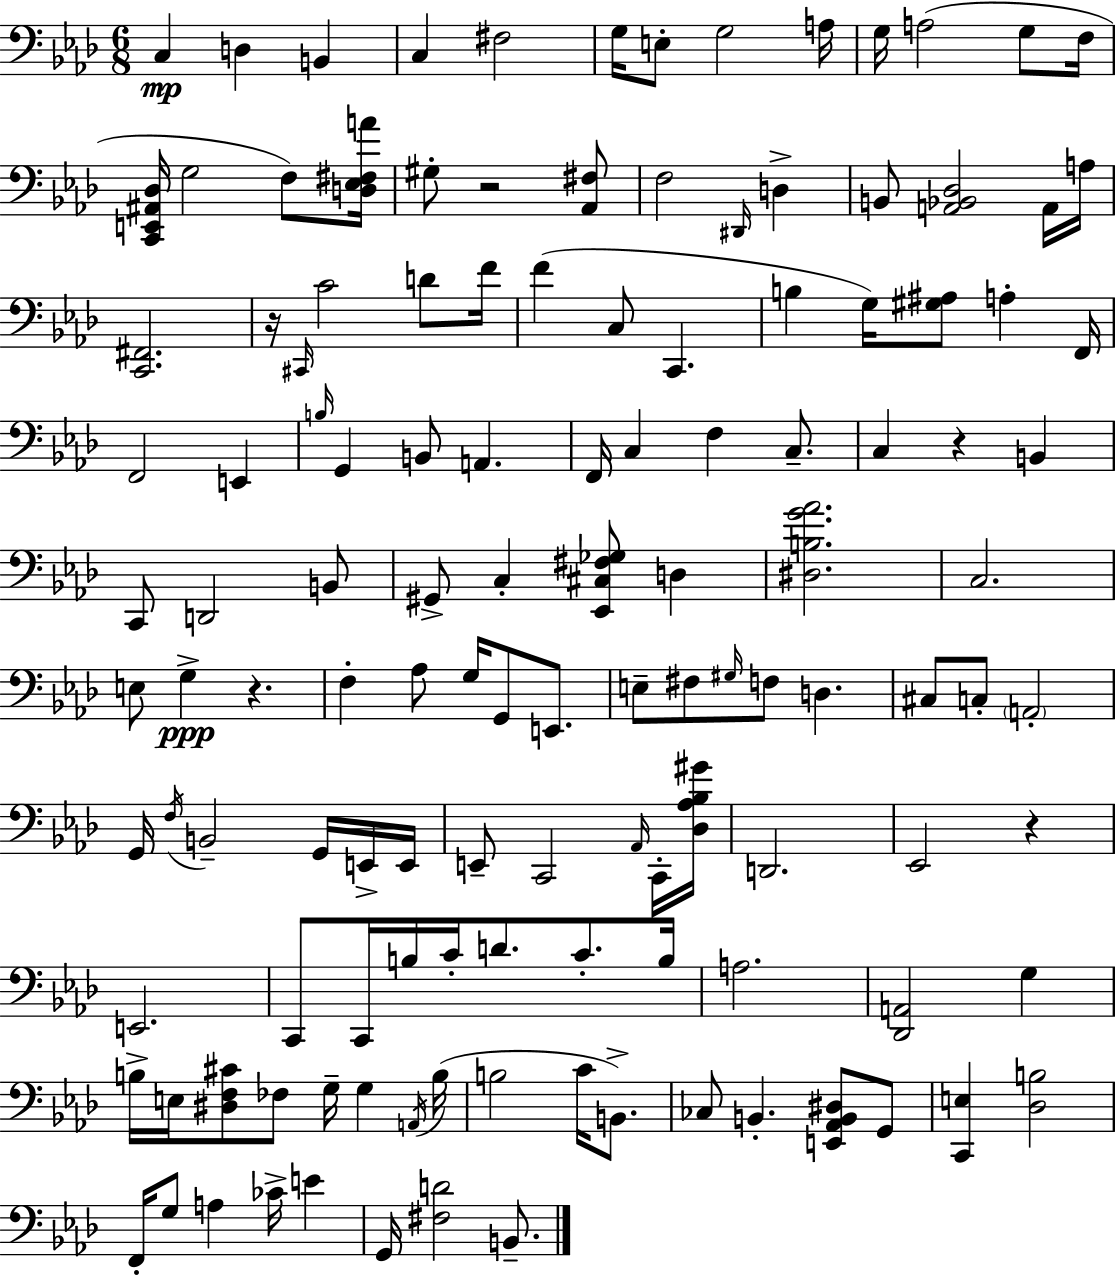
X:1
T:
M:6/8
L:1/8
K:Ab clef=bass
!mp!C,2 =D,2 =B,,2 | C,2 ^F,4 | G,/2 .=E, G,4 =A,/2 | G,/2 (=A,4 G, F,/2 |
[C,,=E,,^A,,D,]/2 G,4 F,) [=D,_E,^F,=A]/2 | .^G, z4 [A,,^F,] | F,4 {^D,,/2} !accent!=D,2 | =B,, [=A,,_B,,D,]4 =A,,/2 =A,/2 |
[C,,^F,,]6 | z/2 {^C,,/2} =C4 =D F/2 | (F2 C, C,,3 | =B,2 G,/2) [^G,^A,] .=A,2 F,,/2 |
F,,4 =E,,2 | {=B,/2} G,,2 =B,, =A,,3 | F,,/2 C,2 F,2 !tenuto!C,3/2 | C,2 z2 =B,,2 |
C,, =D,,4 =B,, | !accent!^G,, .C,2 [E,,^C,^F,_G,] =D,2 | [^D,=B,GA]6 | C,6 |
=E, !ppp!!accent!G,2 z3 | .F,2 A, G,/2 G,, =E,,3/2 | !tenuto!=E, ^F, {^G,/2} =F, =D,3 | ^C, .=C, .=A,,4 |
G,,/2 {/F,/2} !tenuto!=B,,4 G,,/2 !accent!=E,,/2 =E,,/2 | !tenuto!=E,, C,,4 {A,,/2} .C,,/2 [D,A,B,^G]/2 | =D,,6 | E,,4 z2 |
=E,,6 | C,, C,,/2 =B,/2 .C/2 =D3/2 .C3/2 =B,/2 | =A,6 | [D,,=A,,]4 G,2 |
!accent!=B,/2 =E,/2 [^D,F,^C] _F, !tenuto!G,/2 G,2 {/=A,,/2} (=B,/2 | =B,4 C/2 !accent!=B,,3/2) | _C, .=B,,3 [=E,,A,,=B,,^D,] G,, | [C,,=E,]2 [D,=B,]4 |
.F,,/2 G, =A,2 !accent!_C/2 =E2 | G,,/2 [^F,=D]4 !tenuto!=B,,3/2 |]